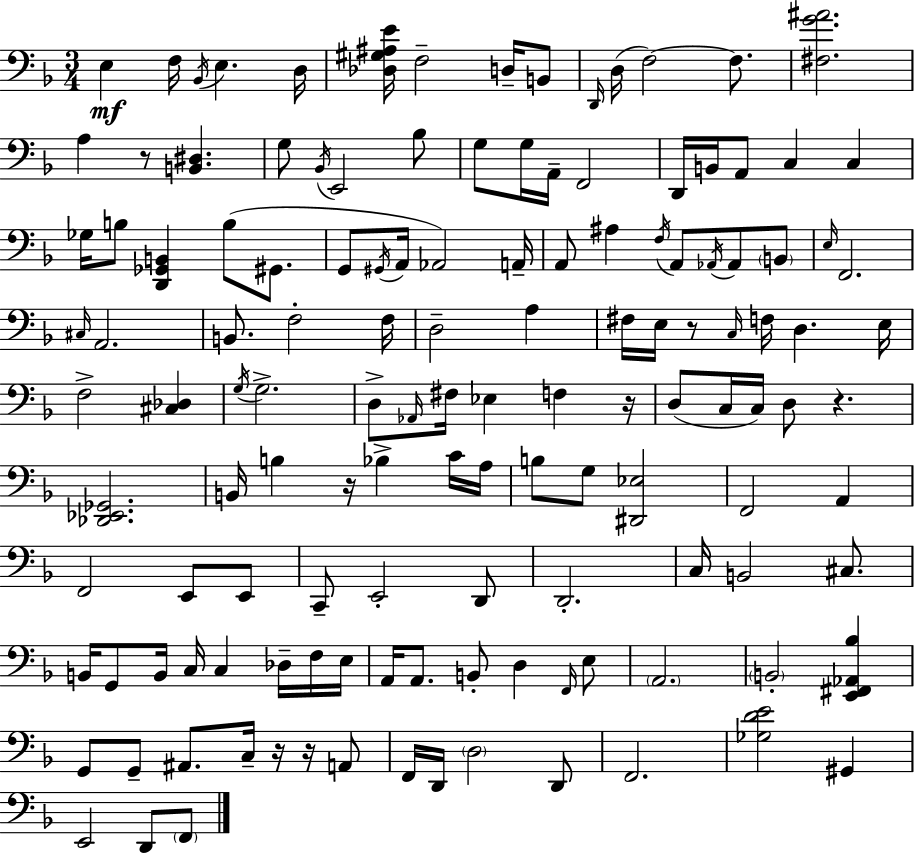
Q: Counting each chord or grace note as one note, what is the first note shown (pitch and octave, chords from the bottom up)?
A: E3